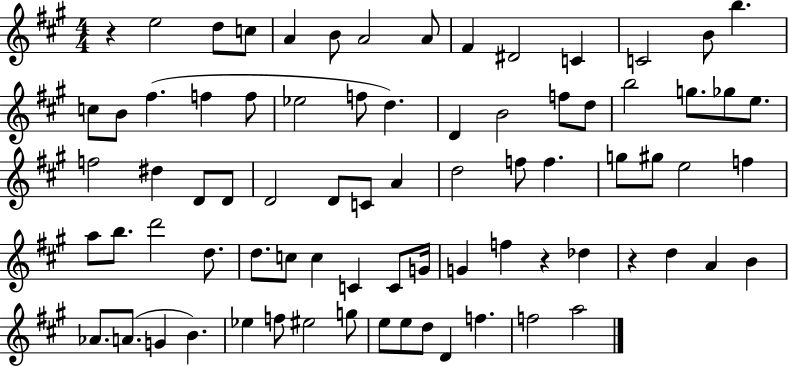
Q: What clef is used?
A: treble